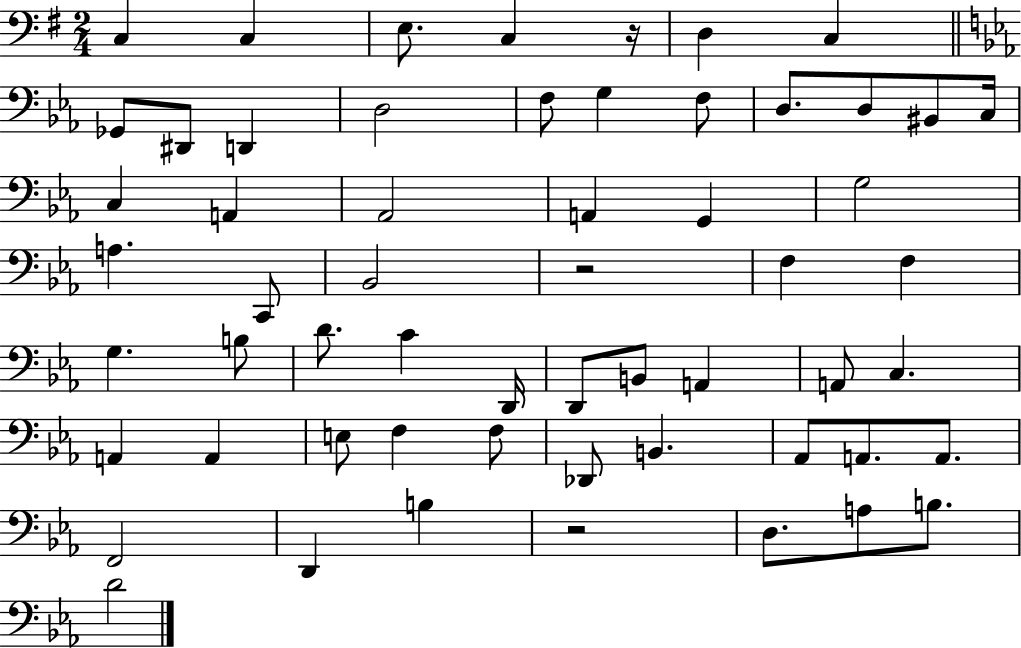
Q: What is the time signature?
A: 2/4